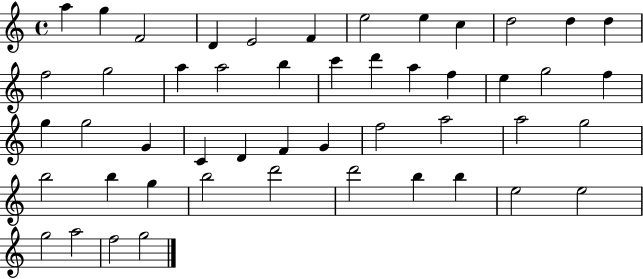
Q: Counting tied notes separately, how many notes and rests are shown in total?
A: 49